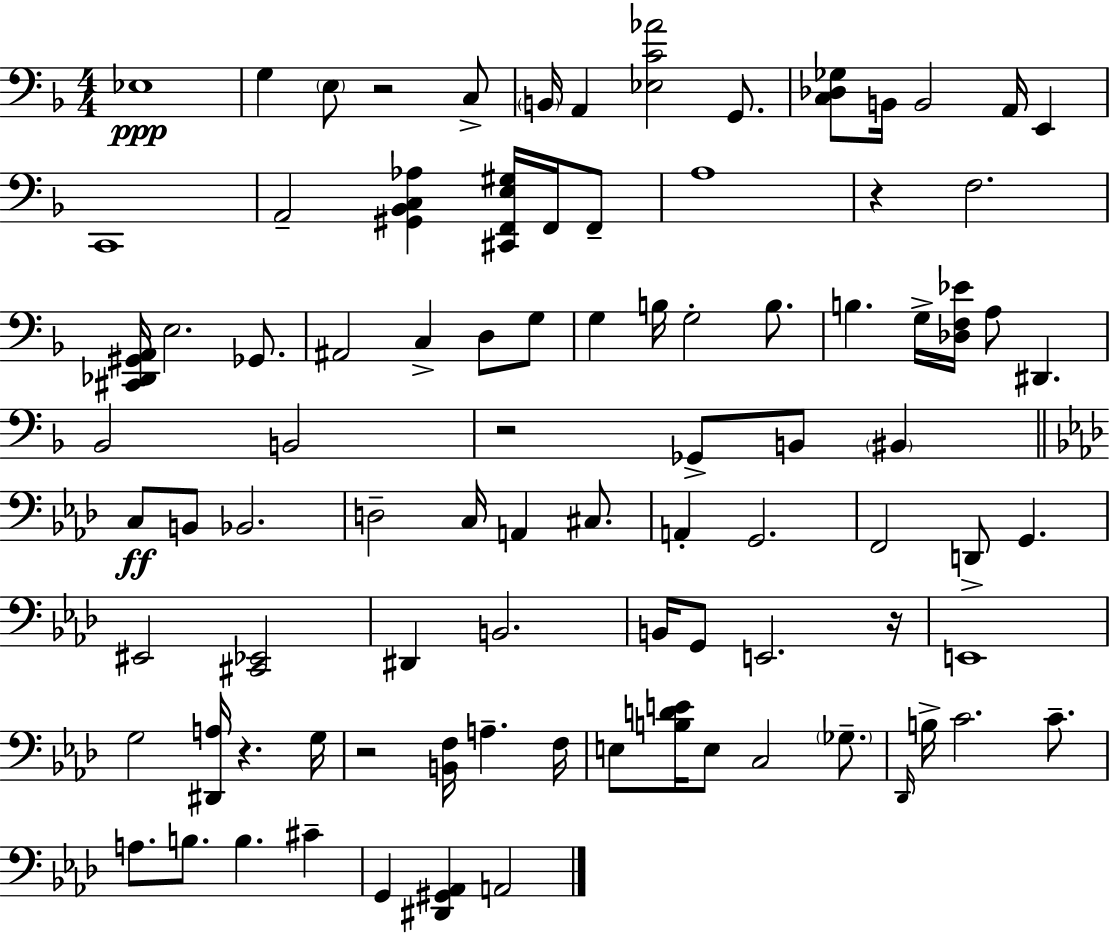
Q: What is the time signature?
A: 4/4